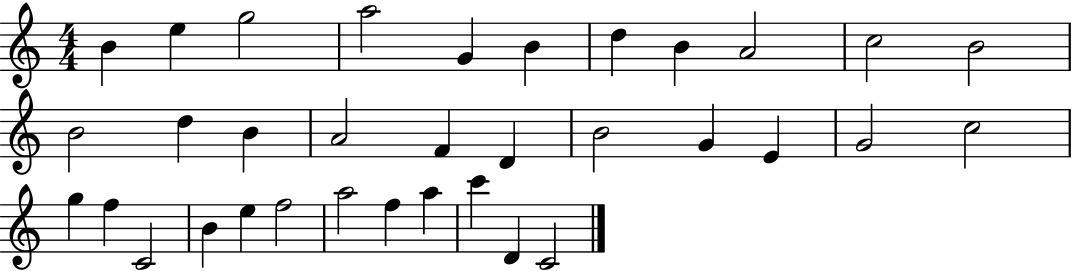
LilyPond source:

{
  \clef treble
  \numericTimeSignature
  \time 4/4
  \key c \major
  b'4 e''4 g''2 | a''2 g'4 b'4 | d''4 b'4 a'2 | c''2 b'2 | \break b'2 d''4 b'4 | a'2 f'4 d'4 | b'2 g'4 e'4 | g'2 c''2 | \break g''4 f''4 c'2 | b'4 e''4 f''2 | a''2 f''4 a''4 | c'''4 d'4 c'2 | \break \bar "|."
}